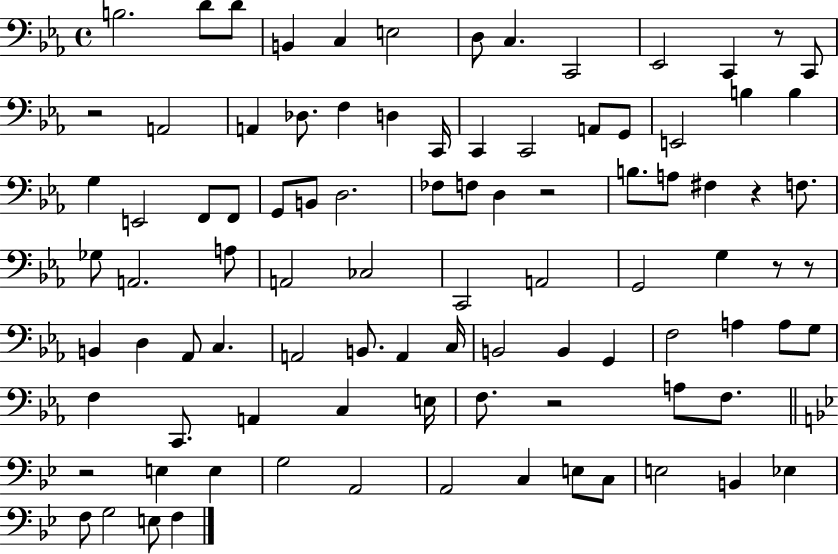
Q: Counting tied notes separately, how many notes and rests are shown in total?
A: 94